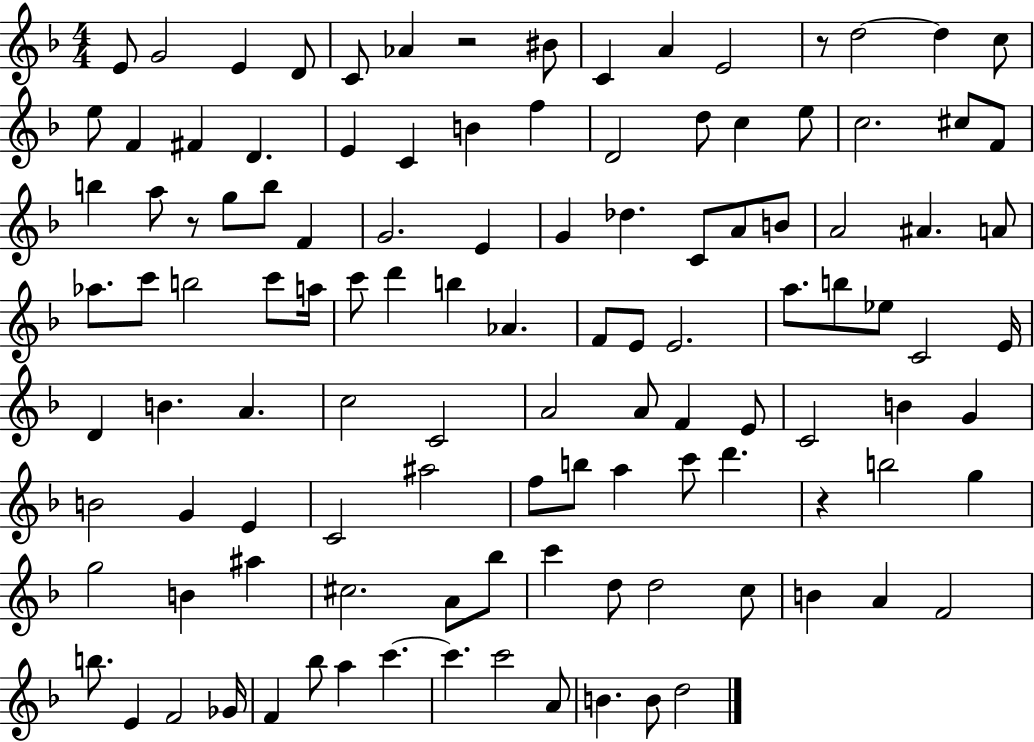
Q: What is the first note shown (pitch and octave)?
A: E4